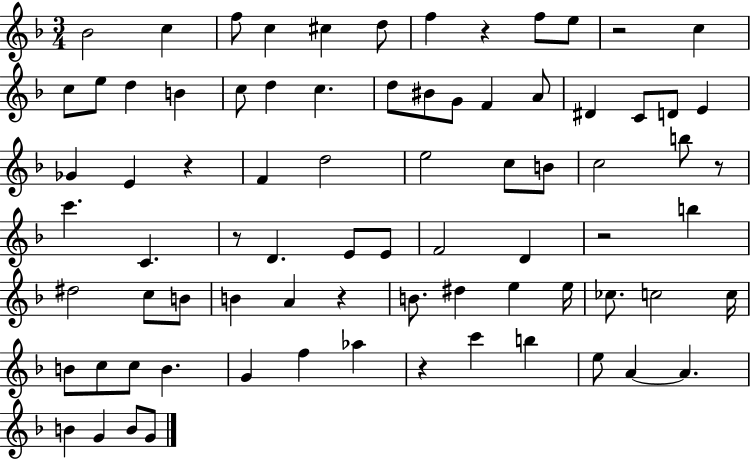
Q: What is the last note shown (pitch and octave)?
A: G4